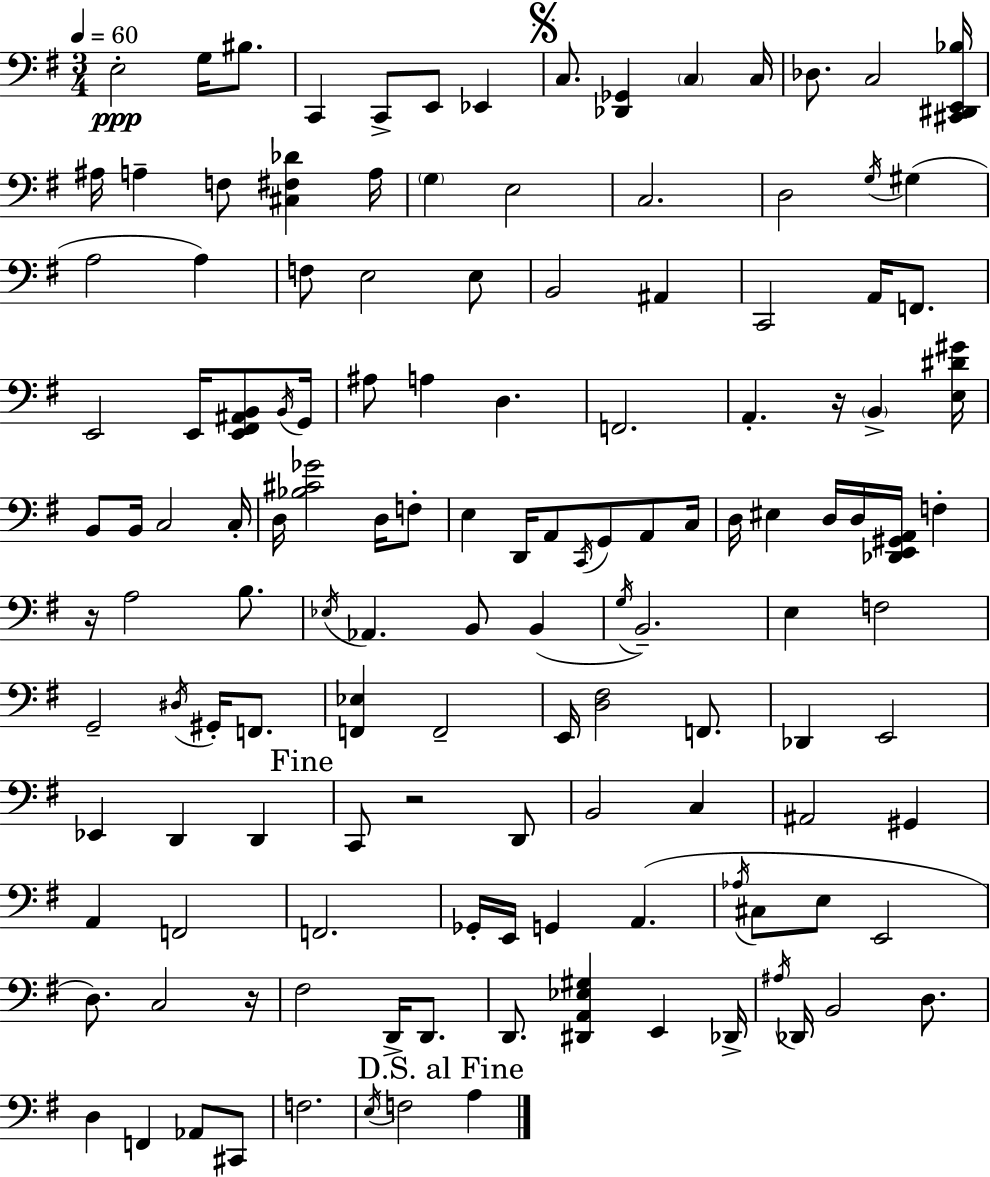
E3/h G3/s B#3/e. C2/q C2/e E2/e Eb2/q C3/e. [Db2,Gb2]/q C3/q C3/s Db3/e. C3/h [C#2,D#2,E2,Bb3]/s A#3/s A3/q F3/e [C#3,F#3,Db4]/q A3/s G3/q E3/h C3/h. D3/h {G3/s} G#3/q A3/h A3/q F3/e E3/h E3/e B2/h A#2/q C2/h A2/s F2/e. E2/h E2/s [E2,F#2,A#2,B2]/e {B2/s} G2/s A#3/e A3/q D3/q. F2/h. A2/q. R/s B2/q [E3,D#4,G#4]/s B2/e B2/s C3/h C3/s D3/s [Bb3,C#4,Gb4]/h D3/s F3/e E3/q D2/s A2/e {C2/s} G2/e A2/e C3/s D3/s E#3/q D3/s D3/s [Db2,E2,G#2,A2]/s F3/q R/s A3/h B3/e. {Eb3/s} Ab2/q. B2/e B2/q {G3/s} B2/h. E3/q F3/h G2/h {D#3/s} G#2/s F2/e. [F2,Eb3]/q F2/h E2/s [D3,F#3]/h F2/e. Db2/q E2/h Eb2/q D2/q D2/q C2/e R/h D2/e B2/h C3/q A#2/h G#2/q A2/q F2/h F2/h. Gb2/s E2/s G2/q A2/q. {Ab3/s} C#3/e E3/e E2/h D3/e. C3/h R/s F#3/h D2/s D2/e. D2/e. [D#2,A2,Eb3,G#3]/q E2/q Db2/s {A#3/s} Db2/s B2/h D3/e. D3/q F2/q Ab2/e C#2/e F3/h. {E3/s} F3/h A3/q